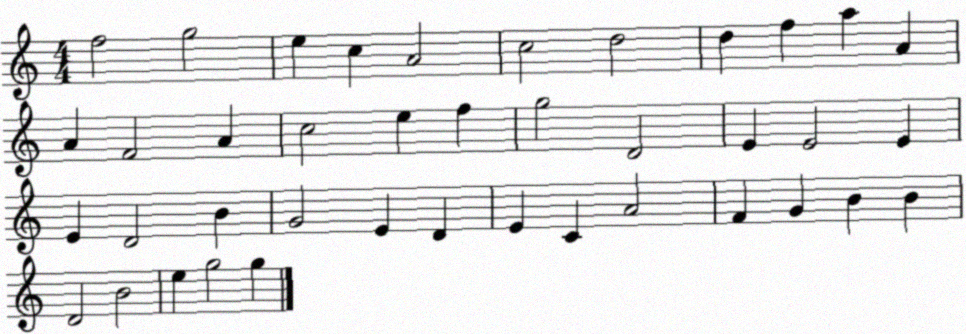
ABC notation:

X:1
T:
M:4/4
L:1/8
K:C
f4 g4 | e2 c2 A4 | c4 d4 | d2 f2 a2 A2 |
A2 F4 A2 | c4 e2 f2 | g4 D4 | E2 E4 E2 |
E2 D4 B2 | G4 E2 D2 | E2 C2 A4 | F2 G2 B2 B2 |
D4 B4 | e2 g4 g2 |]